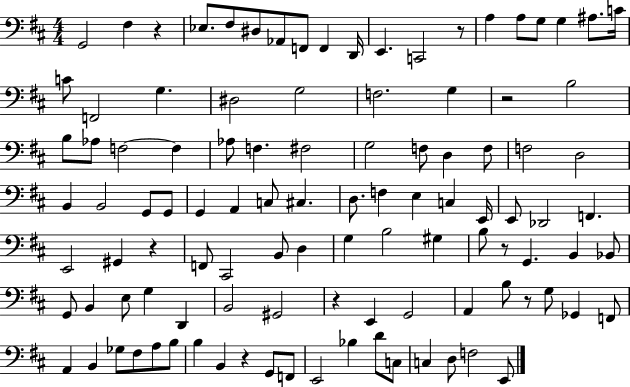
{
  \clef bass
  \numericTimeSignature
  \time 4/4
  \key d \major
  g,2 fis4 r4 | ees8. fis8 dis8 aes,8 f,8 f,4 d,16 | e,4. c,2 r8 | a4 a8 g8 g4 ais8. c'16 | \break c'8 f,2 g4. | dis2 g2 | f2. g4 | r2 b2 | \break b8 aes8 f2~ f4 | aes8 f4. fis2 | g2 f8 d4 f8 | f2 d2 | \break b,4 b,2 g,8 g,8 | g,4 a,4 c8 cis4. | d8. f4 e4 c4 e,16 | e,8 des,2 f,4. | \break e,2 gis,4 r4 | f,8 cis,2 b,8 d4 | g4 b2 gis4 | b8 r8 g,4. b,4 bes,8 | \break g,8 b,4 e8 g4 d,4 | b,2 gis,2 | r4 e,4 g,2 | a,4 b8 r8 g8 ges,4 f,8 | \break a,4 b,4 ges8 fis8 a8 b8 | b4 b,4 r4 g,8 f,8 | e,2 bes4 d'8 c8 | c4 d8 f2 e,8 | \break \bar "|."
}